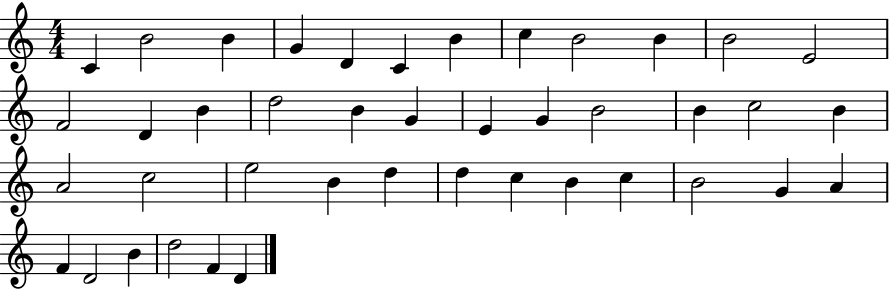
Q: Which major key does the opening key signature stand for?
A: C major